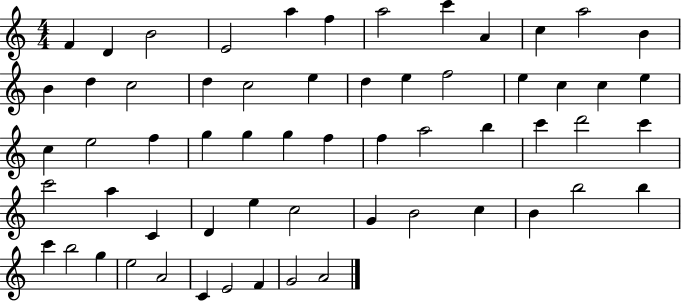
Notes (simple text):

F4/q D4/q B4/h E4/h A5/q F5/q A5/h C6/q A4/q C5/q A5/h B4/q B4/q D5/q C5/h D5/q C5/h E5/q D5/q E5/q F5/h E5/q C5/q C5/q E5/q C5/q E5/h F5/q G5/q G5/q G5/q F5/q F5/q A5/h B5/q C6/q D6/h C6/q C6/h A5/q C4/q D4/q E5/q C5/h G4/q B4/h C5/q B4/q B5/h B5/q C6/q B5/h G5/q E5/h A4/h C4/q E4/h F4/q G4/h A4/h